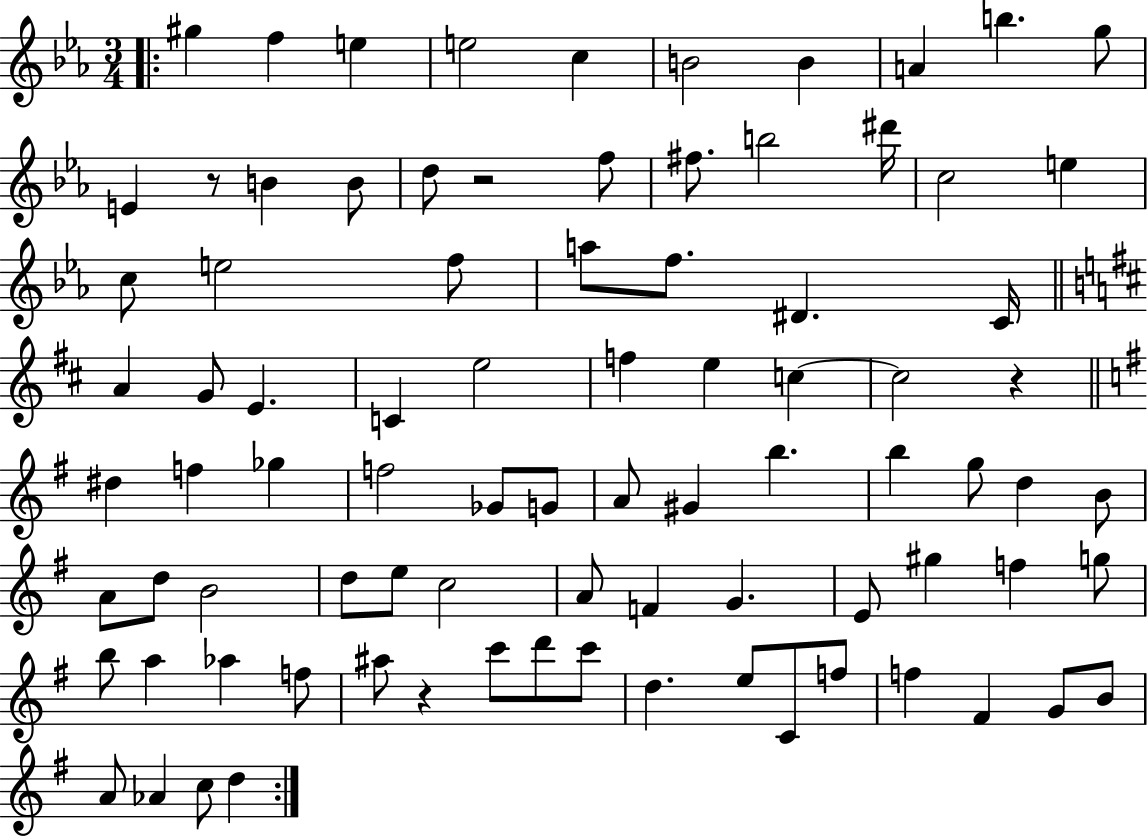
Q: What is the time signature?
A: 3/4